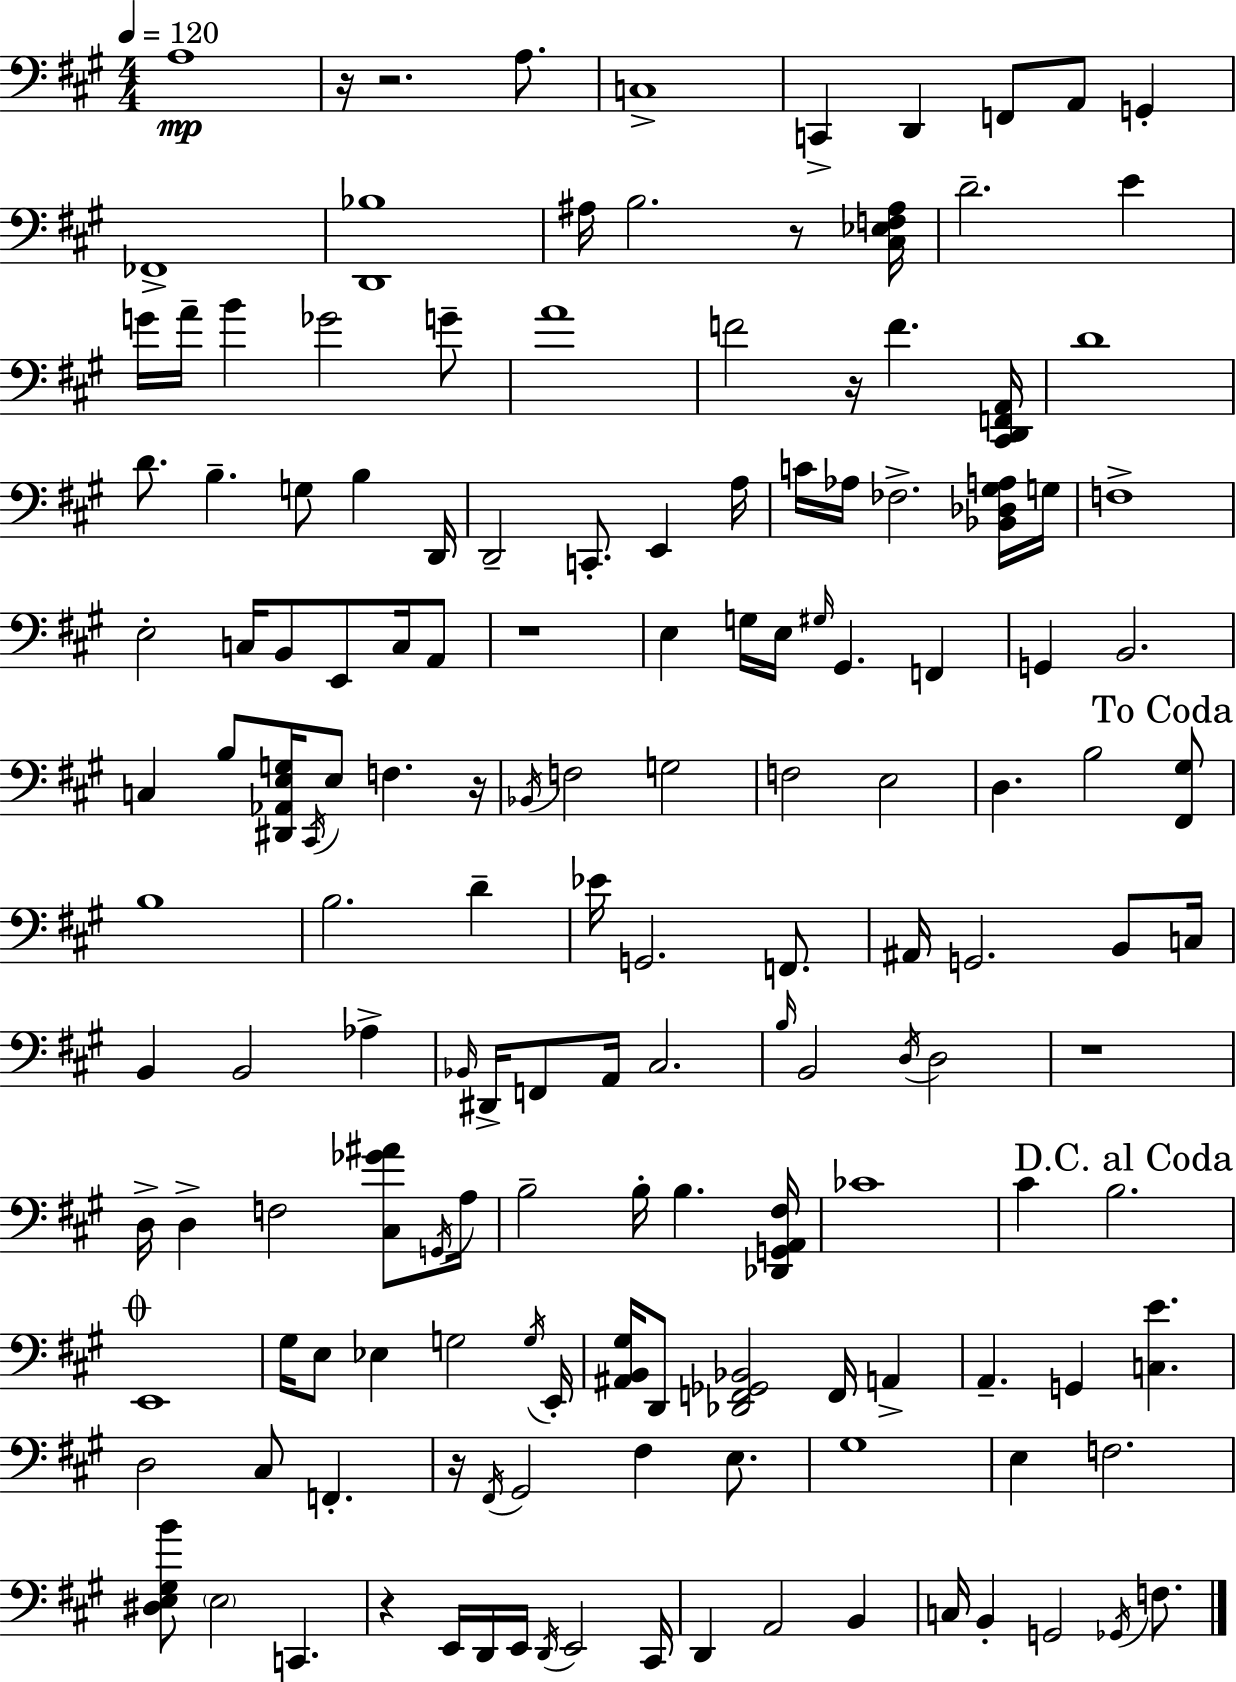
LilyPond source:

{
  \clef bass
  \numericTimeSignature
  \time 4/4
  \key a \major
  \tempo 4 = 120
  a1\mp | r16 r2. a8. | c1-> | c,4-> d,4 f,8 a,8 g,4-. | \break fes,1-> | <d, bes>1 | ais16 b2. r8 <cis ees f ais>16 | d'2.-- e'4 | \break g'16 a'16-- b'4 ges'2 g'8-- | a'1 | f'2 r16 f'4. <cis, d, f, a,>16 | d'1 | \break d'8. b4.-- g8 b4 d,16 | d,2-- c,8.-. e,4 a16 | c'16 aes16 fes2.-> <bes, des gis a>16 g16 | f1-> | \break e2-. c16 b,8 e,8 c16 a,8 | r1 | e4 g16 e16 \grace { gis16 } gis,4. f,4 | g,4 b,2. | \break c4 b8 <dis, aes, e g>16 \acciaccatura { cis,16 } e8 f4. r16 | \acciaccatura { bes,16 } f2 g2 | f2 e2 | d4. b2 <fis, gis>8 | \break \once \override Score.RehearsalMark.break-visibility = #begin-of-line-invisible \once \override Score.RehearsalMark.self-alignment-X = #RIGHT \mark "To Coda" b1 | b2. d'4-- | ees'16 g,2. f,8. | ais,16 g,2. b,8 c16 | \break b,4 b,2 aes4-> | \grace { bes,16 } dis,16-> f,8 a,16 cis2. | \grace { b16 } b,2 \acciaccatura { d16 } d2 | r1 | \break d16-> d4-> f2 <cis ges' ais'>8 \acciaccatura { g,16 } a16 | b2-- b16-. b4. <des, g, a, fis>16 | ces'1 | cis'4 b2. | \break \once \override Score.RehearsalMark.break-visibility = #begin-of-line-invisible \once \override Score.RehearsalMark.self-alignment-X = #RIGHT \mark "D.C. al Coda" <>^\markup { \musicglyph "scripts.coda" } e,1 | gis16 e8 ees4 g2 \acciaccatura { g16 } e,16-. | <ais, b, gis>16 d,8 <des, f, ges, bes,>2 f,16 a,4-> | a,4.-- g,4 <c e'>4. | \break d2 cis8 f,4.-. | r16 \acciaccatura { fis,16 } gis,2 fis4 e8. | gis1 | e4 f2. | \break <dis e gis b'>8 \parenthesize e2 c,4. | r4 e,16 d,16 e,16 \acciaccatura { d,16 } e,2 cis,16 | d,4 a,2 b,4 | c16 b,4-. g,2 \acciaccatura { ges,16 } f8. | \break \bar "|."
}